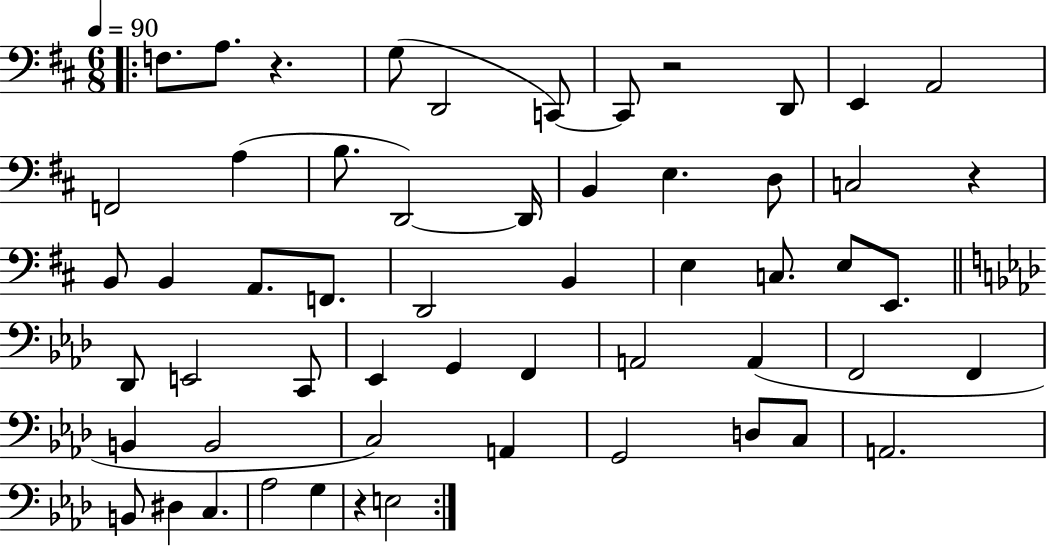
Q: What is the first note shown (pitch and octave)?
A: F3